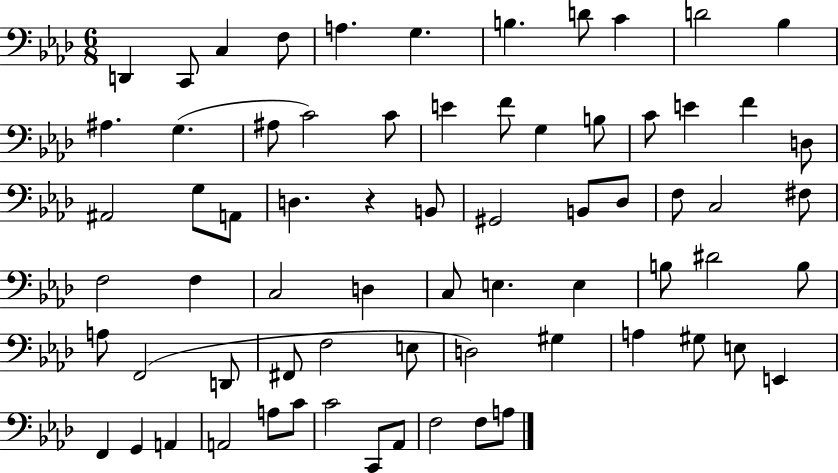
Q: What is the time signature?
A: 6/8